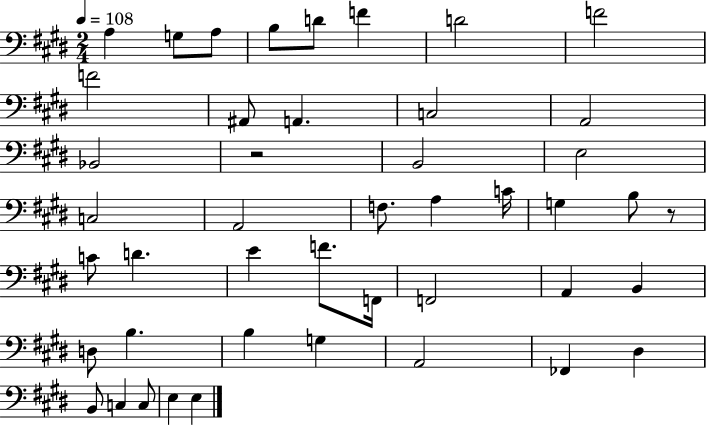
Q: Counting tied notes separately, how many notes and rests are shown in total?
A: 45